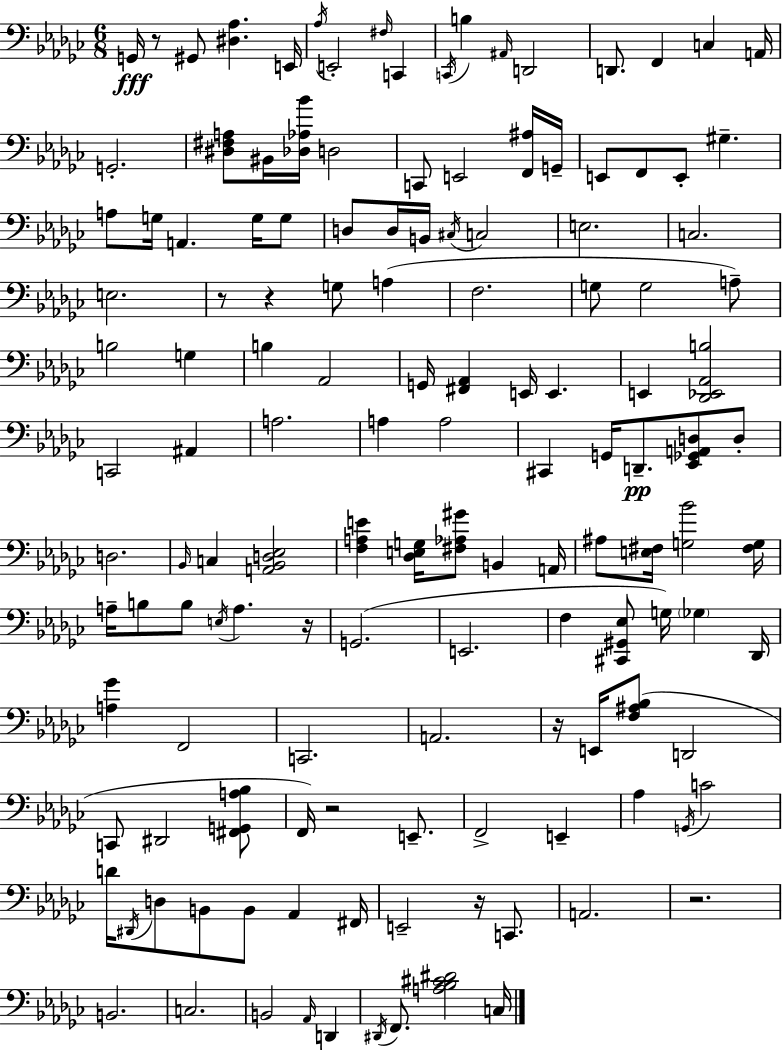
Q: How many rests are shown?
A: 8